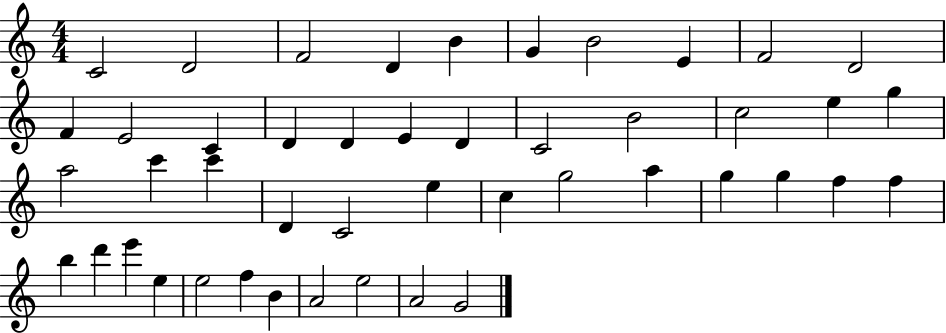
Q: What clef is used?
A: treble